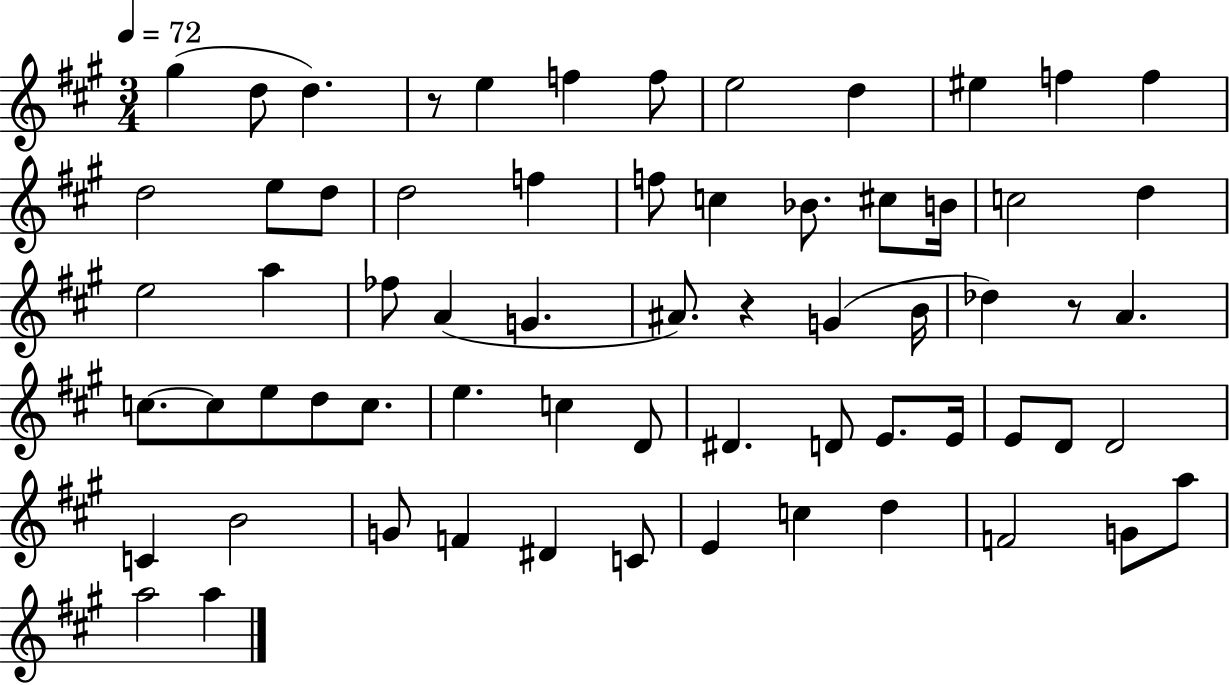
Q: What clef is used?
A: treble